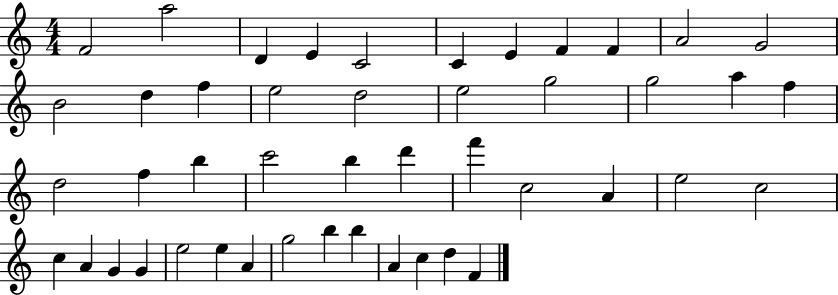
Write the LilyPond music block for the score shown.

{
  \clef treble
  \numericTimeSignature
  \time 4/4
  \key c \major
  f'2 a''2 | d'4 e'4 c'2 | c'4 e'4 f'4 f'4 | a'2 g'2 | \break b'2 d''4 f''4 | e''2 d''2 | e''2 g''2 | g''2 a''4 f''4 | \break d''2 f''4 b''4 | c'''2 b''4 d'''4 | f'''4 c''2 a'4 | e''2 c''2 | \break c''4 a'4 g'4 g'4 | e''2 e''4 a'4 | g''2 b''4 b''4 | a'4 c''4 d''4 f'4 | \break \bar "|."
}